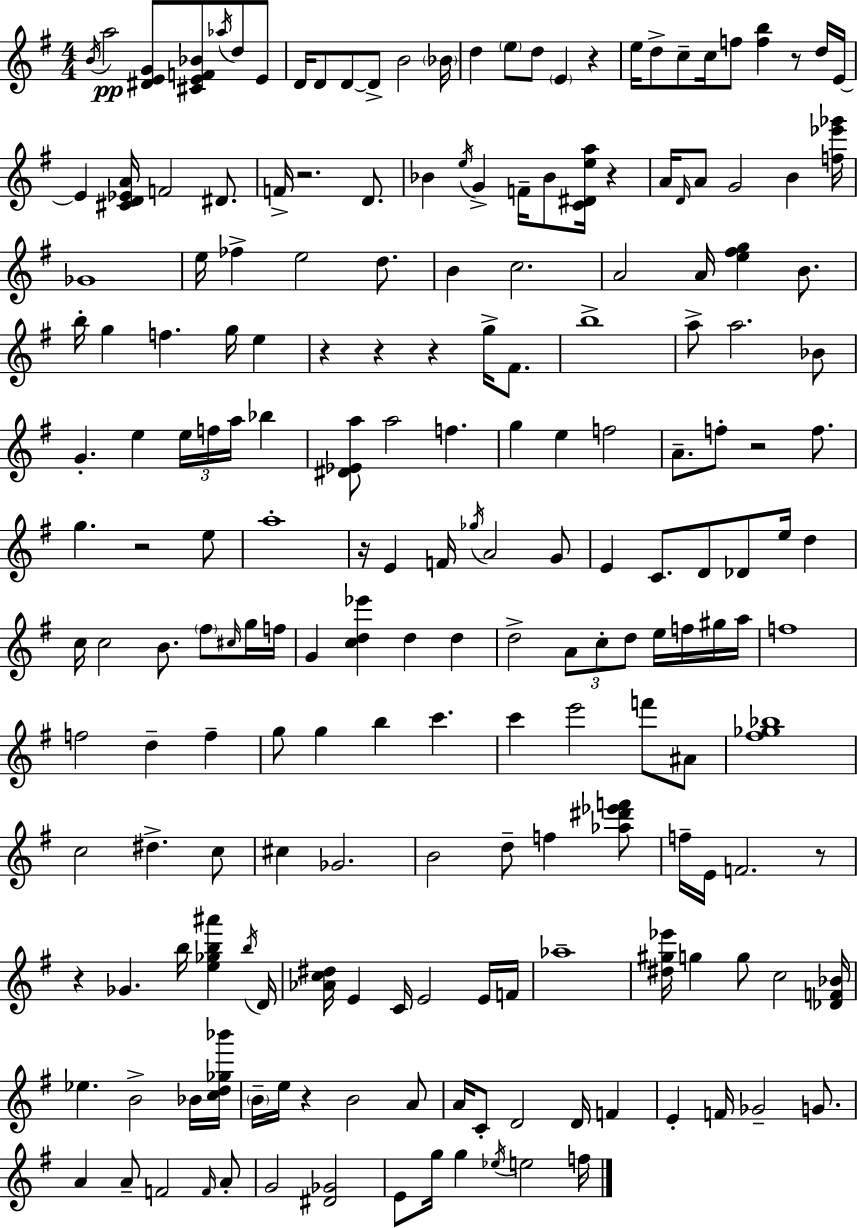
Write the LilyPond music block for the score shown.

{
  \clef treble
  \numericTimeSignature
  \time 4/4
  \key g \major
  \acciaccatura { b'16 }\pp a''2 <dis' e' g'>8 <cis' e' f' bes'>8 \acciaccatura { aes''16 } d''8 e'8 | d'16 d'8 d'8~ d'8-> b'2 \parenthesize bes'16 | d''4 \parenthesize e''8 d''8 \parenthesize e'4 r4 | e''16 d''8-> c''8-- c''16 f''8 <f'' b''>4 r8 d''16 e'16~ | \break e'4 <cis' d' ees' a'>16 f'2 dis'8. | f'16-> r2. d'8. | bes'4 \acciaccatura { e''16 } g'4-> f'16-- bes'8 <c' dis' e'' a''>16 r4 | a'16 \grace { d'16 } a'8 g'2 b'4 <f'' ees''' ges'''>16 | \break ges'1 | e''16 fes''4-> e''2 d''8. | b'4 c''2. | a'2 a'16 <e'' fis'' g''>4 b'8. | \break b''16-. g''4 f''4. g''16 e''4 | r4 r4 r4 g''16-> fis'8. | b''1-> | a''8-> a''2. bes'8 | \break g'4.-. e''4 \tuplet 3/2 { e''16 f''16 a''16 } bes''4 | <dis' ees' a''>8 a''2 f''4. | g''4 e''4 f''2 | a'8.-- f''8-. r2 f''8. | \break g''4. r2 e''8 | a''1-. | r16 e'4 f'16 \acciaccatura { ges''16 } a'2 g'8 | e'4 c'8. d'8 des'8 e''16 d''4 | \break c''16 c''2 b'8. \parenthesize fis''8 \grace { cis''16 } g''16 f''16 | g'4 <c'' d'' ees'''>4 d''4 d''4 | d''2-> \tuplet 3/2 { a'8 c''8-. d''8 } e''16 f''16 gis''16 a''16 | f''1 | \break f''2 d''4-- f''4-- | g''8 g''4 b''4 c'''4. | c'''4 e'''2 f'''8 ais'8 | <fis'' ges'' bes''>1 | \break c''2 dis''4.-> c''8 | cis''4 ges'2. | b'2 d''8-- f''4 <aes'' dis''' ees''' f'''>8 | f''16-- e'16 f'2. r8 | \break r4 ges'4. b''16 <e'' ges'' b'' ais'''>4 \acciaccatura { b''16 } d'16 | <aes' c'' dis''>16 e'4 c'16 e'2 e'16 f'16 | aes''1-- | <dis'' gis'' ees'''>16 g''4 g''8 c''2 <des' f' bes'>16 | \break ees''4. b'2-> bes'16 <c'' d'' ges'' bes'''>16 | \parenthesize b'16-- e''16 r4 b'2 a'8 | a'16 c'8-. d'2 d'16 f'4 | e'4-. f'16 ges'2-- g'8. | \break a'4 a'8-- f'2 \grace { f'16 } a'8-. | g'2 <dis' ges'>2 | e'8 g''16 g''4 \acciaccatura { ees''16 } e''2 f''16 | \bar "|."
}